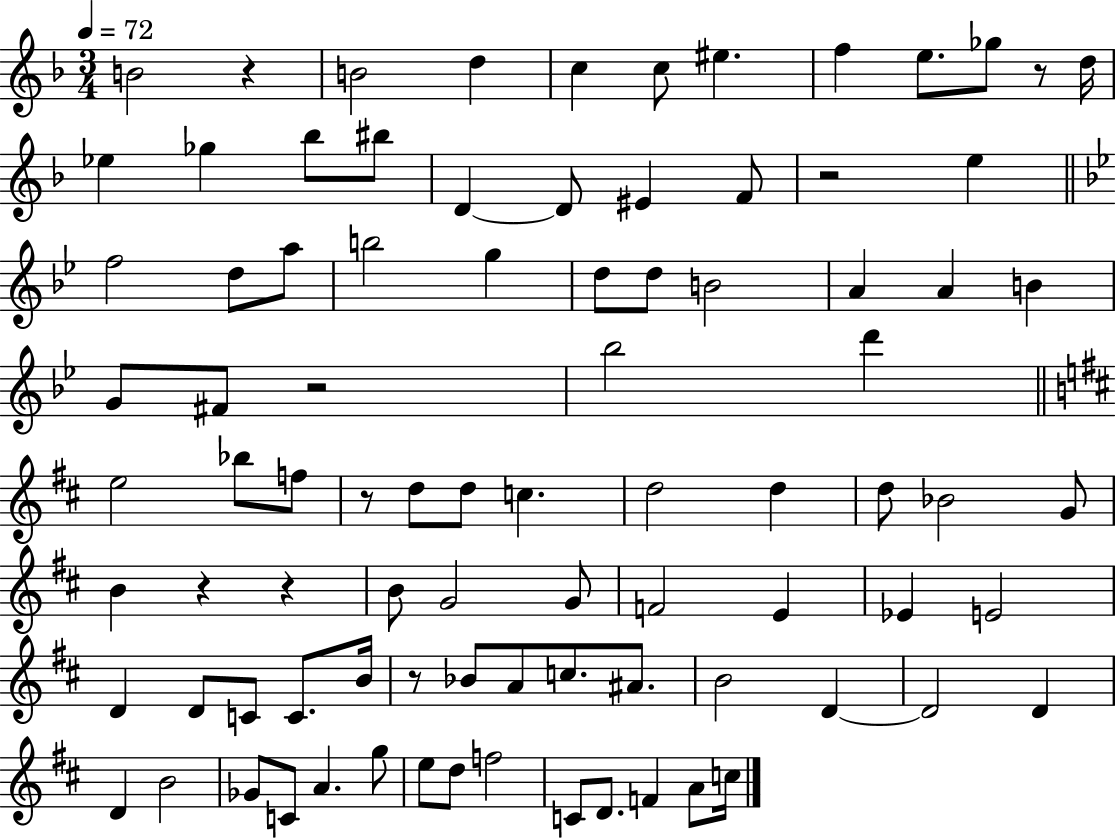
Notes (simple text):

B4/h R/q B4/h D5/q C5/q C5/e E#5/q. F5/q E5/e. Gb5/e R/e D5/s Eb5/q Gb5/q Bb5/e B#5/e D4/q D4/e E#4/q F4/e R/h E5/q F5/h D5/e A5/e B5/h G5/q D5/e D5/e B4/h A4/q A4/q B4/q G4/e F#4/e R/h Bb5/h D6/q E5/h Bb5/e F5/e R/e D5/e D5/e C5/q. D5/h D5/q D5/e Bb4/h G4/e B4/q R/q R/q B4/e G4/h G4/e F4/h E4/q Eb4/q E4/h D4/q D4/e C4/e C4/e. B4/s R/e Bb4/e A4/e C5/e. A#4/e. B4/h D4/q D4/h D4/q D4/q B4/h Gb4/e C4/e A4/q. G5/e E5/e D5/e F5/h C4/e D4/e. F4/q A4/e C5/s